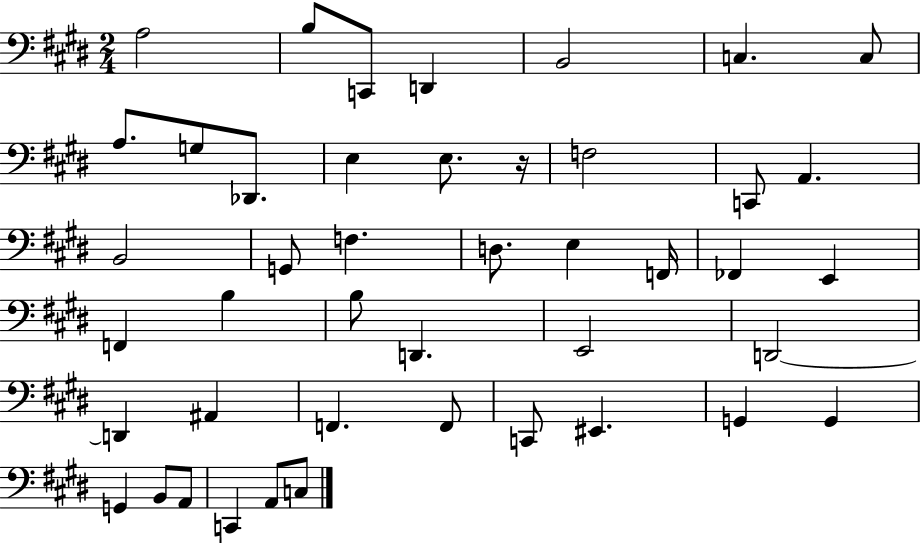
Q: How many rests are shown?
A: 1